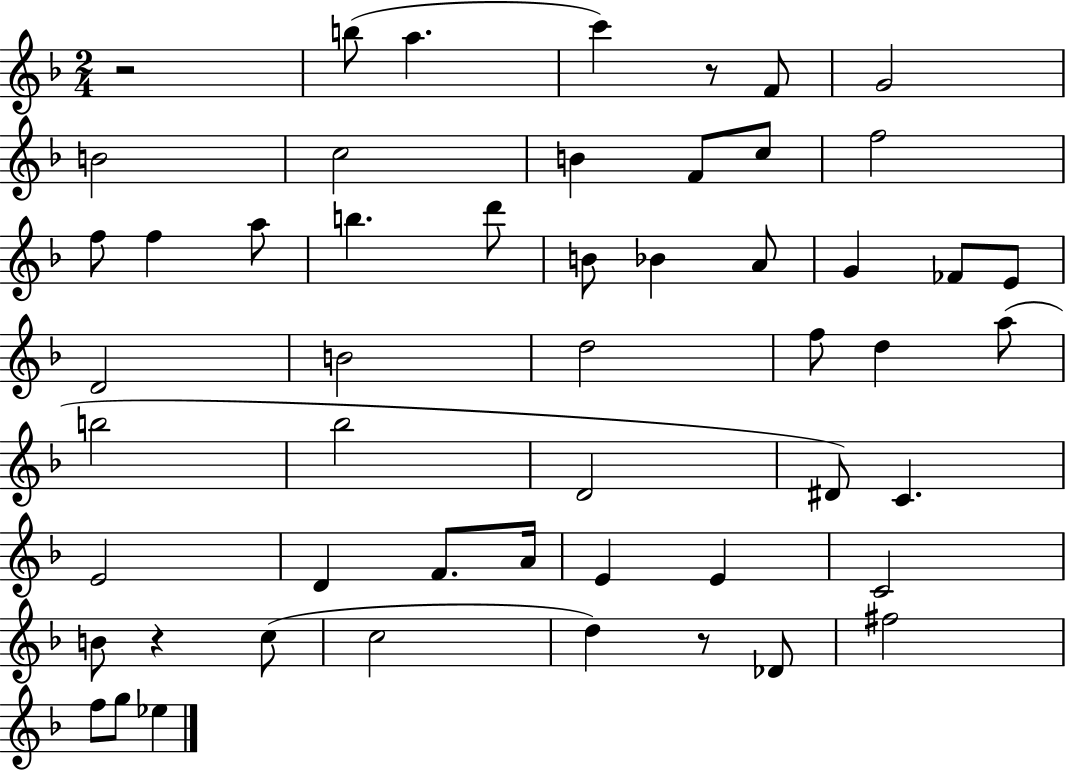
R/h B5/e A5/q. C6/q R/e F4/e G4/h B4/h C5/h B4/q F4/e C5/e F5/h F5/e F5/q A5/e B5/q. D6/e B4/e Bb4/q A4/e G4/q Fb4/e E4/e D4/h B4/h D5/h F5/e D5/q A5/e B5/h Bb5/h D4/h D#4/e C4/q. E4/h D4/q F4/e. A4/s E4/q E4/q C4/h B4/e R/q C5/e C5/h D5/q R/e Db4/e F#5/h F5/e G5/e Eb5/q